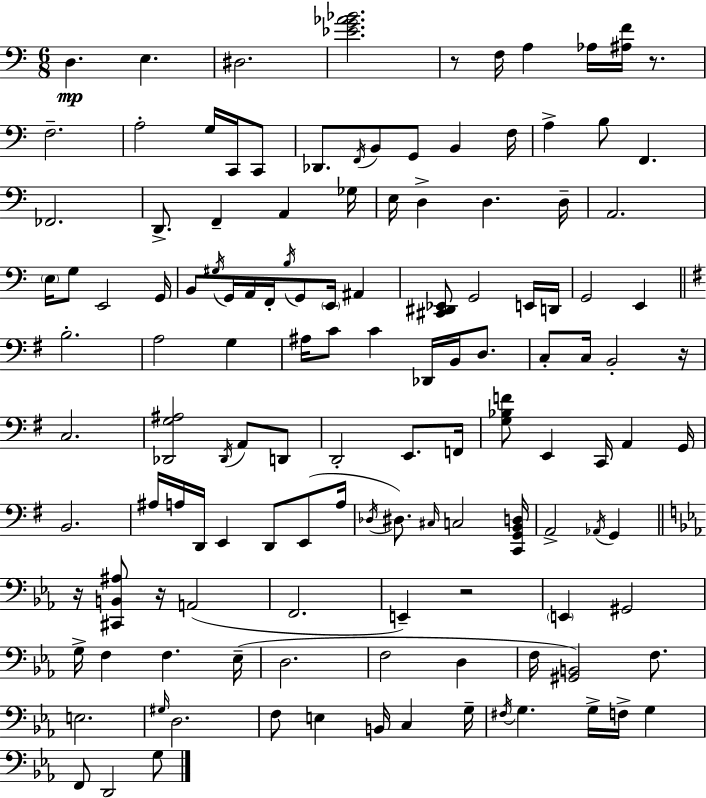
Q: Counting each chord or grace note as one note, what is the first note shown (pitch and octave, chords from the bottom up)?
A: D3